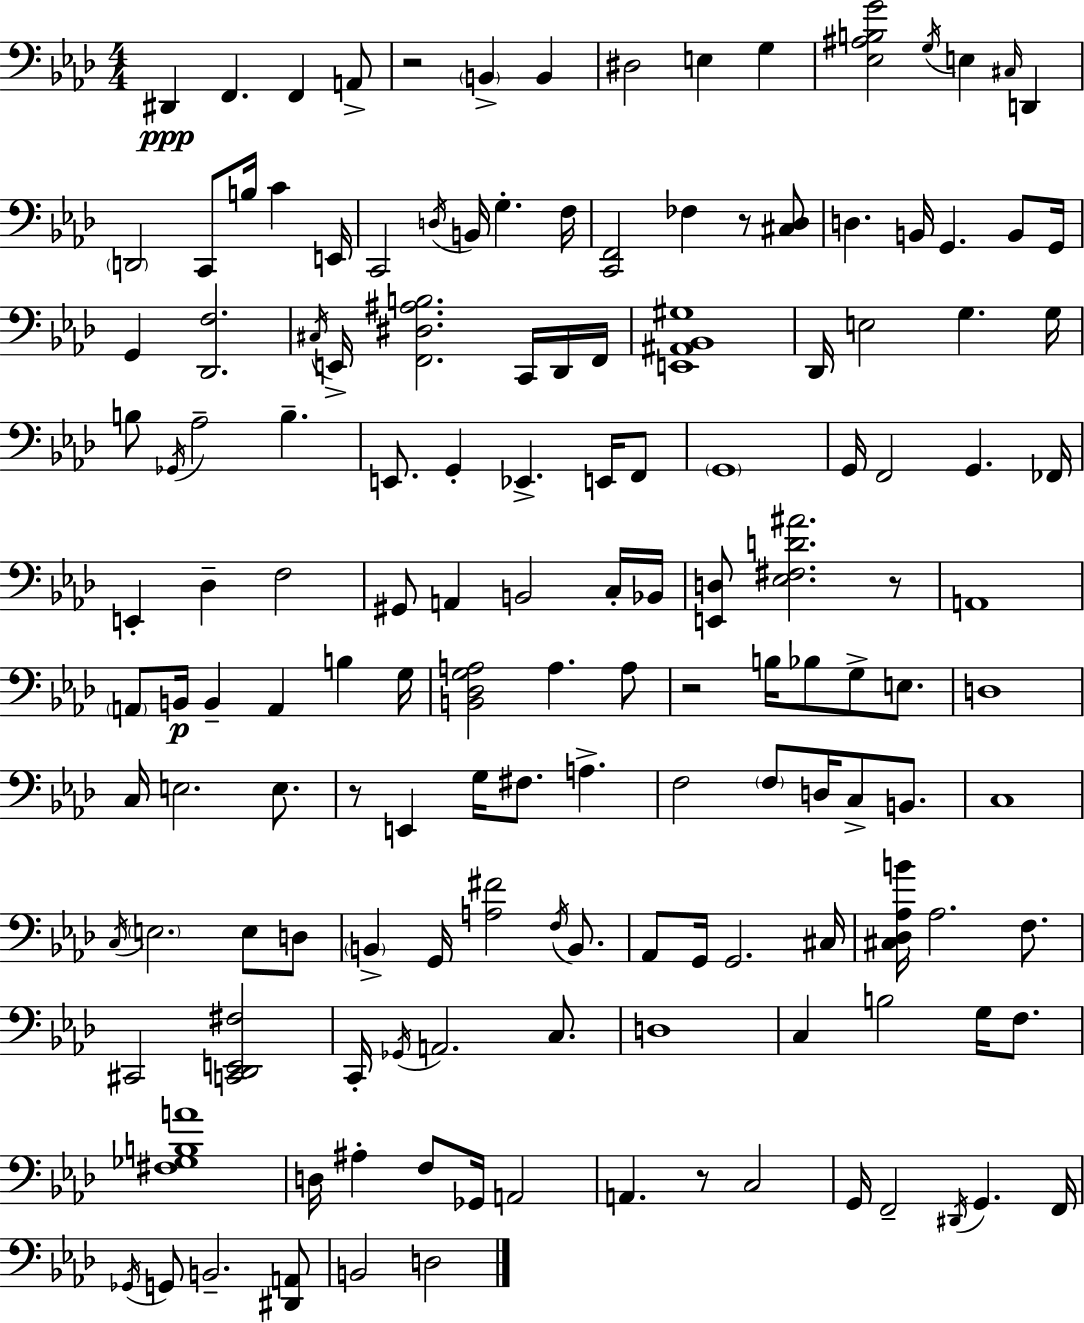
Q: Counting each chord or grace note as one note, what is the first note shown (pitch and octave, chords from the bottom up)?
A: D#2